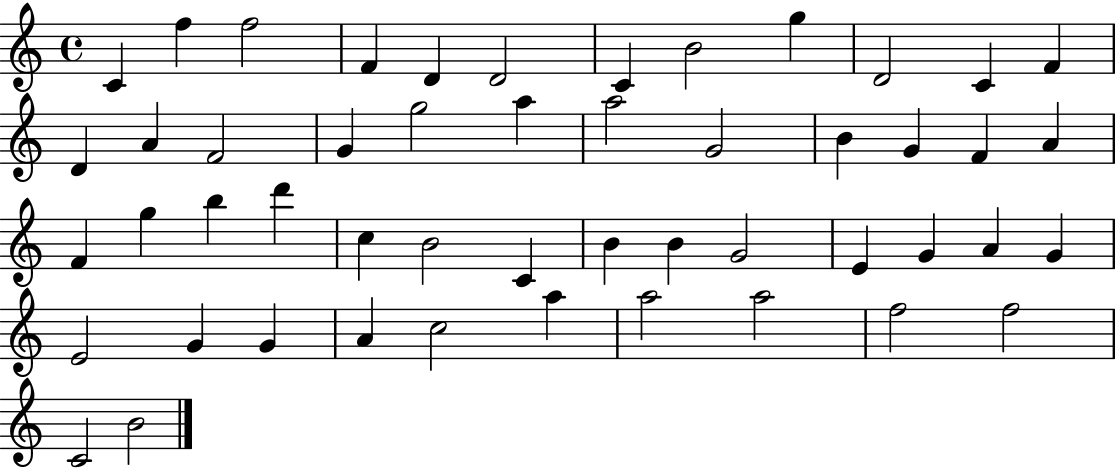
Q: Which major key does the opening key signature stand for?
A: C major